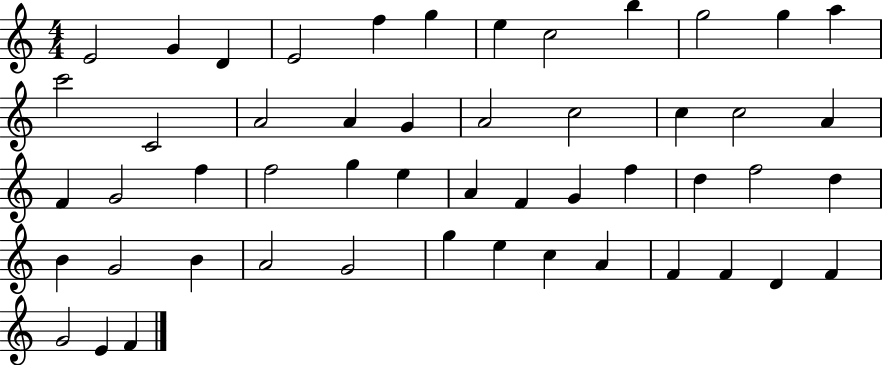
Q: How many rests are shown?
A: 0